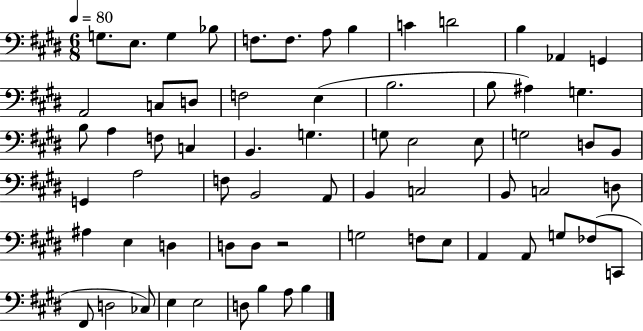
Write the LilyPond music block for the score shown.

{
  \clef bass
  \numericTimeSignature
  \time 6/8
  \key e \major
  \tempo 4 = 80
  g8. e8. g4 bes8 | f8. f8. a8 b4 | c'4 d'2 | b4 aes,4 g,4 | \break a,2 c8 d8 | f2 e4( | b2. | b8 ais4) g4. | \break b8 a4 f8 c4 | b,4. g4. | g8 e2 e8 | g2 d8 b,8 | \break g,4 a2 | f8 b,2 a,8 | b,4 c2 | b,8 c2 d8 | \break ais4 e4 d4 | d8 d8 r2 | g2 f8 e8 | a,4 a,8 g8 fes8( c,8 | \break fis,8 d2 ces8) | e4 e2 | d8 b4 a8 b4 | \bar "|."
}